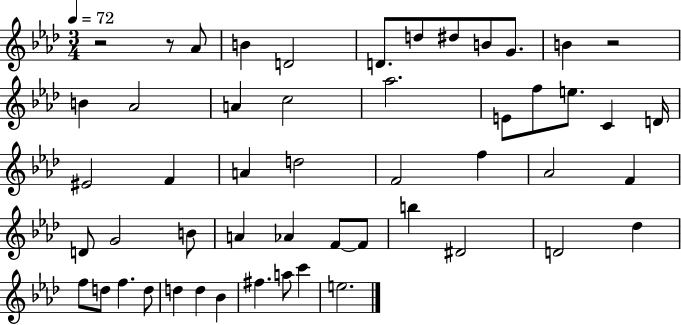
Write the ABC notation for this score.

X:1
T:
M:3/4
L:1/8
Q:1/4=72
K:Ab
z4 z A | =B2 =D4 | =D3/2 =d ^d =B G3/2 | =B2 z4 |
=B2 A4 | =A2 c4 | a6 | =E f =e3/2 C2 =D/2 |
^E4 F2 | =A2 =d4 | F4 f2 | A4 F2 |
=D G4 =B | =A2 _A2 F- F | =b2 ^D4 | =D4 _d2 |
f =d f3 =d | =d2 =d2 B2 | ^f3 =a c'2 | =e6 |]